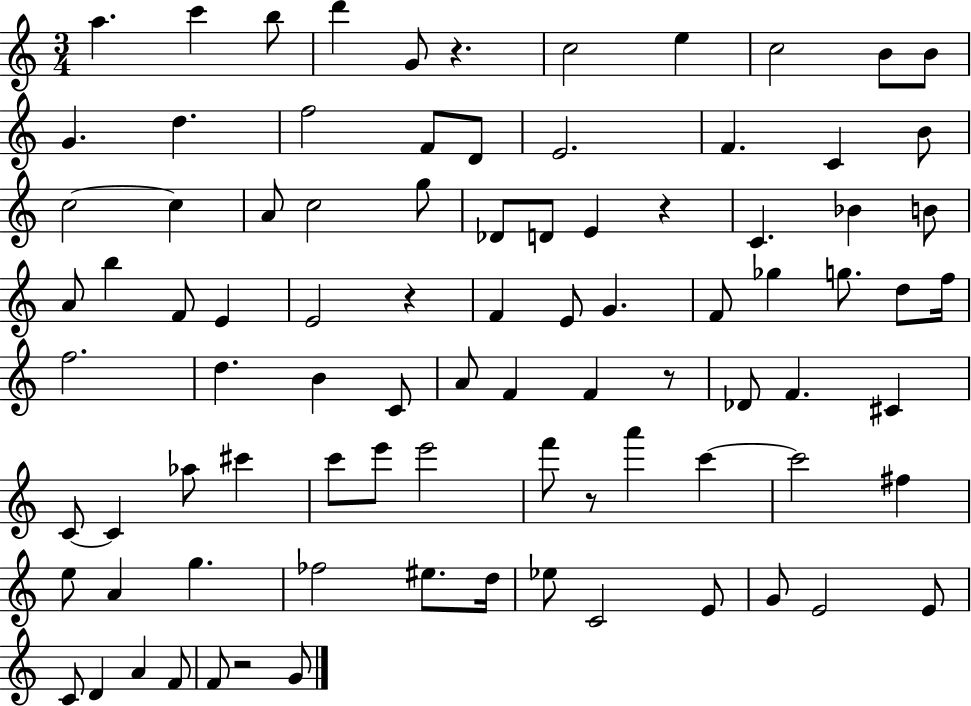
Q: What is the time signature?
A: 3/4